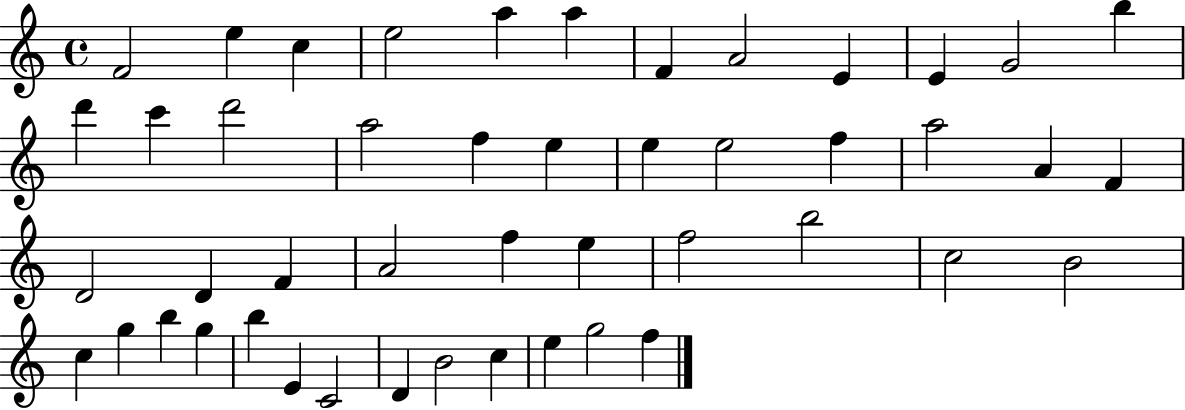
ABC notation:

X:1
T:
M:C
L:1/8
K:C
F4 e2 c2 | e4 a2 a2 | F2 A4 E2 | E2 G4 b2 |
d'2 c'2 d'4 | a4 f2 e2 | e2 e4 f2 | a4 A2 F2 |
D4 D2 F2 | A4 f2 e2 | f4 b4 | c4 B4 |
c2 g2 b2 g2 | b2 E2 C4 | D2 B4 c2 | e2 g4 f2 |]